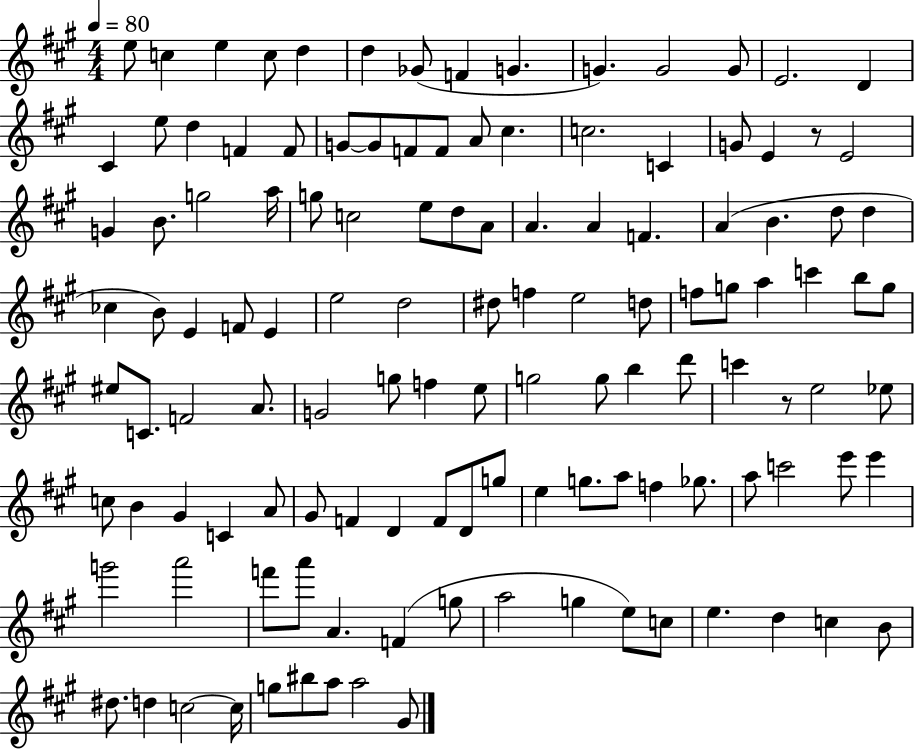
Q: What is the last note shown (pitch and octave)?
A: G#4